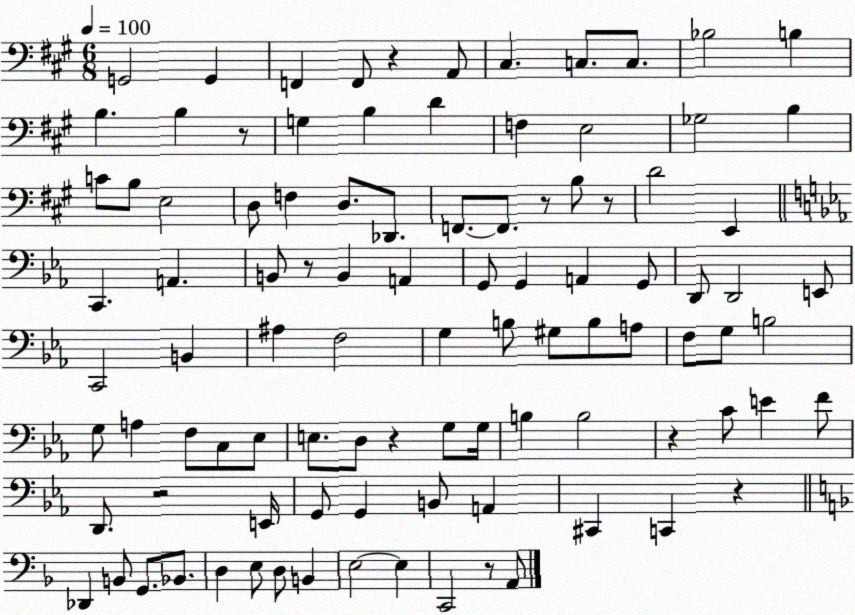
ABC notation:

X:1
T:
M:6/8
L:1/8
Q:1/4=100
K:A clef=bass
=G,,4 =G,,2 | =F,,2 =F,, z2 A,, | C,3 =C,3/2 =C,3/2 | _B,4 =B,2 |
B,3 B,2 z | =G,2 B,2 D2 | =F,2 E,4 | _G,4 B,2 |
=C B, E,4 | D, =F,2 D,3/2 _D,,3/2 | =F,,3/2- =F,,3/2 z B, z | D4 E,,2 ||
K:Cm clef=bass
C,,3 =A,,3 | =B,, z =B,,2 =A,,2 | G,, G,,2 =A,,2 G,, | D,, D,,4 =E,, |
C,,4 =B,,2 | ^A,2 F,4 | G,2 =B, ^G, =B, =A, | F, G, =B,4 |
G, =A,2 F, C, E, | =E,3/2 D, z2 G, G,/2 | =B,2 =B,4 | z2 C =E2 F |
D,,3/2 z4 =E,,/2 | G,, G,,2 =B,, =A,,2 | ^C,,2 =C,,2 z2 ||
K:Dm clef=bass
_D,,2 =B,, G,,3/2 _B,,3/2 | D,2 E, D, =B,,2 | E,4- E,2 | C,,4 z A,, |]